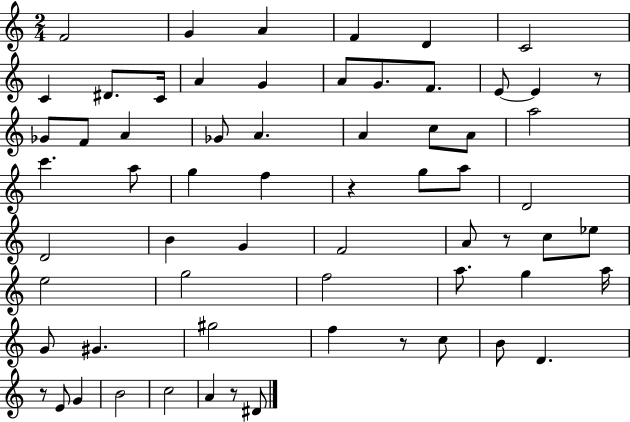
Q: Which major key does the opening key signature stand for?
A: C major